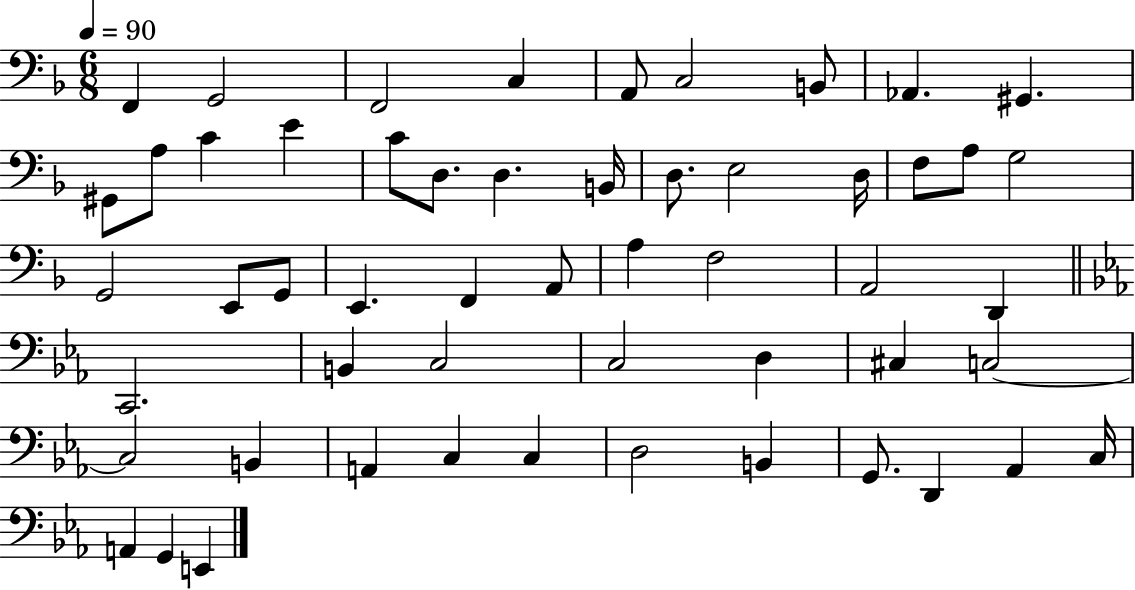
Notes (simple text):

F2/q G2/h F2/h C3/q A2/e C3/h B2/e Ab2/q. G#2/q. G#2/e A3/e C4/q E4/q C4/e D3/e. D3/q. B2/s D3/e. E3/h D3/s F3/e A3/e G3/h G2/h E2/e G2/e E2/q. F2/q A2/e A3/q F3/h A2/h D2/q C2/h. B2/q C3/h C3/h D3/q C#3/q C3/h C3/h B2/q A2/q C3/q C3/q D3/h B2/q G2/e. D2/q Ab2/q C3/s A2/q G2/q E2/q